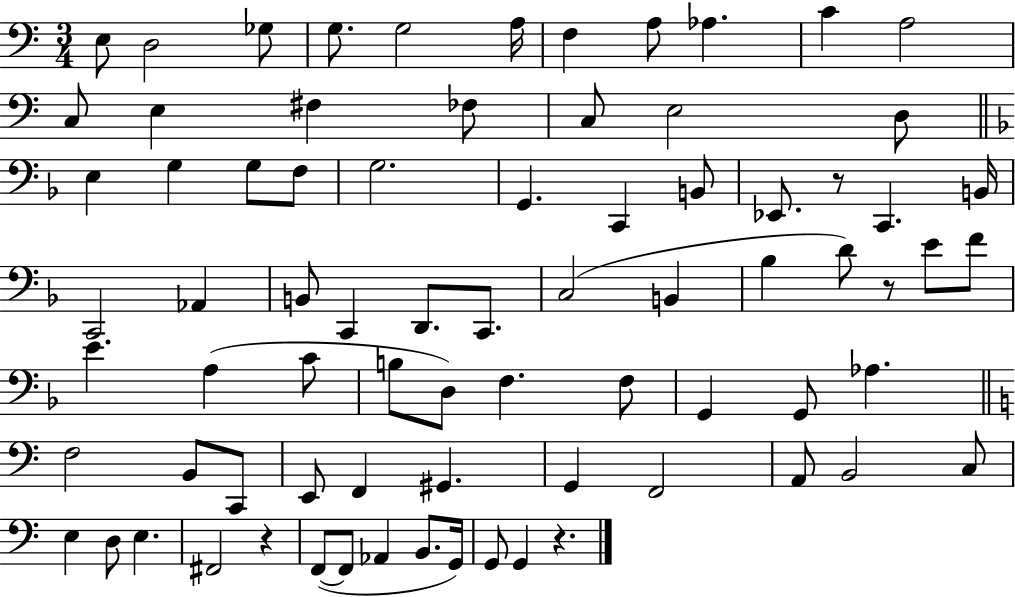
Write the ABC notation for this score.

X:1
T:
M:3/4
L:1/8
K:C clef=bass
E, D,4 _G, | G,3/2 G,4 A,/2 | F,2 A, _A,3 | C2 A,4 |
C, E,2 ^F,2 _F, | C, E,4 D, ||
K:Dm clef=bass
E,2 G,2 G, F, | G,6 | G,,3 C,,2 =B,, | _E,,3/2 z C,,3 =B,,/2 |
C,,4 _A,,2 | =B,, C,,2 D,,3/2 C,,3/2 | (C,4 =B,,2 | B,2 D) z E F |
E3 (A,2 C | =B, D,) F,3 F, | G,,2 G,, _A,3 ||
K:C clef=bass
F,4 B,, C,, | E,, F,,2 ^G,,3 | G,,2 F,,4 | A,, B,,4 C, |
E,2 D, E,3 | ^F,,4 z2 | (F,,- F,, _A,,2 B,,3/2 G,,/2) | G,, G,,2 z3 |]